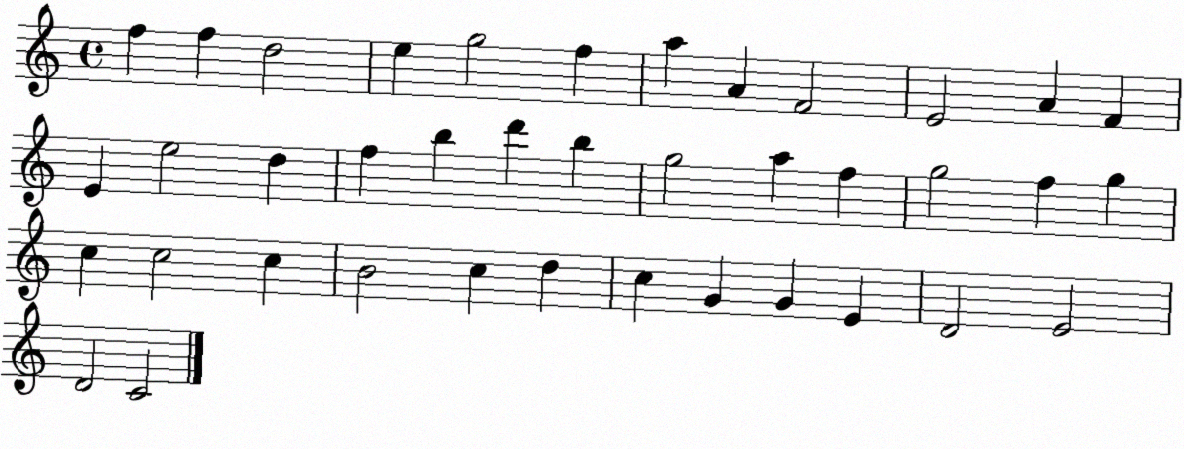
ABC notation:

X:1
T:
M:C
L:1/8
K:C
f2 f2 d4 | e2 g4 f2 | a2 A2 F4 | E4 A2 F2 |
E2 e4 d2 | f2 b2 d'2 b2 | g4 a2 f2 | g4 f2 g2 |
c2 c4 c2 | B4 c2 d2 | c2 G2 G2 E2 | D4 E4 |
D4 C4 |]